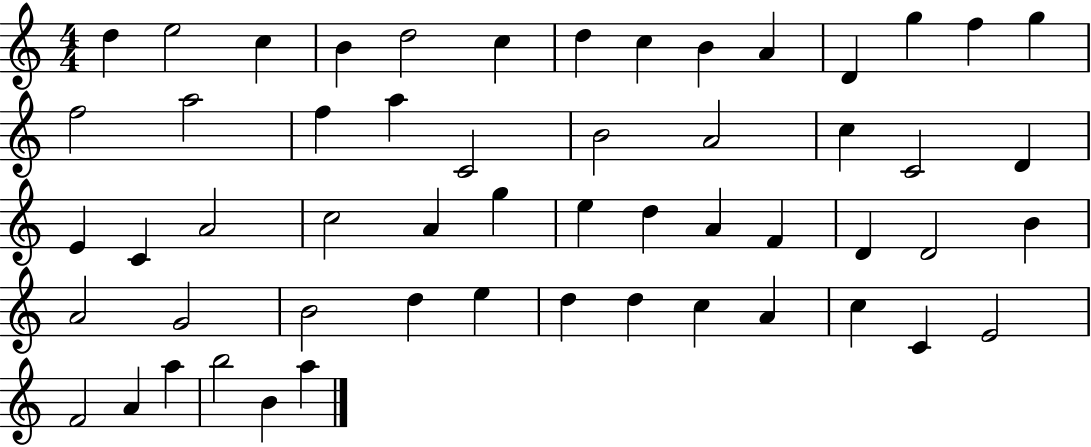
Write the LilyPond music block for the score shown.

{
  \clef treble
  \numericTimeSignature
  \time 4/4
  \key c \major
  d''4 e''2 c''4 | b'4 d''2 c''4 | d''4 c''4 b'4 a'4 | d'4 g''4 f''4 g''4 | \break f''2 a''2 | f''4 a''4 c'2 | b'2 a'2 | c''4 c'2 d'4 | \break e'4 c'4 a'2 | c''2 a'4 g''4 | e''4 d''4 a'4 f'4 | d'4 d'2 b'4 | \break a'2 g'2 | b'2 d''4 e''4 | d''4 d''4 c''4 a'4 | c''4 c'4 e'2 | \break f'2 a'4 a''4 | b''2 b'4 a''4 | \bar "|."
}